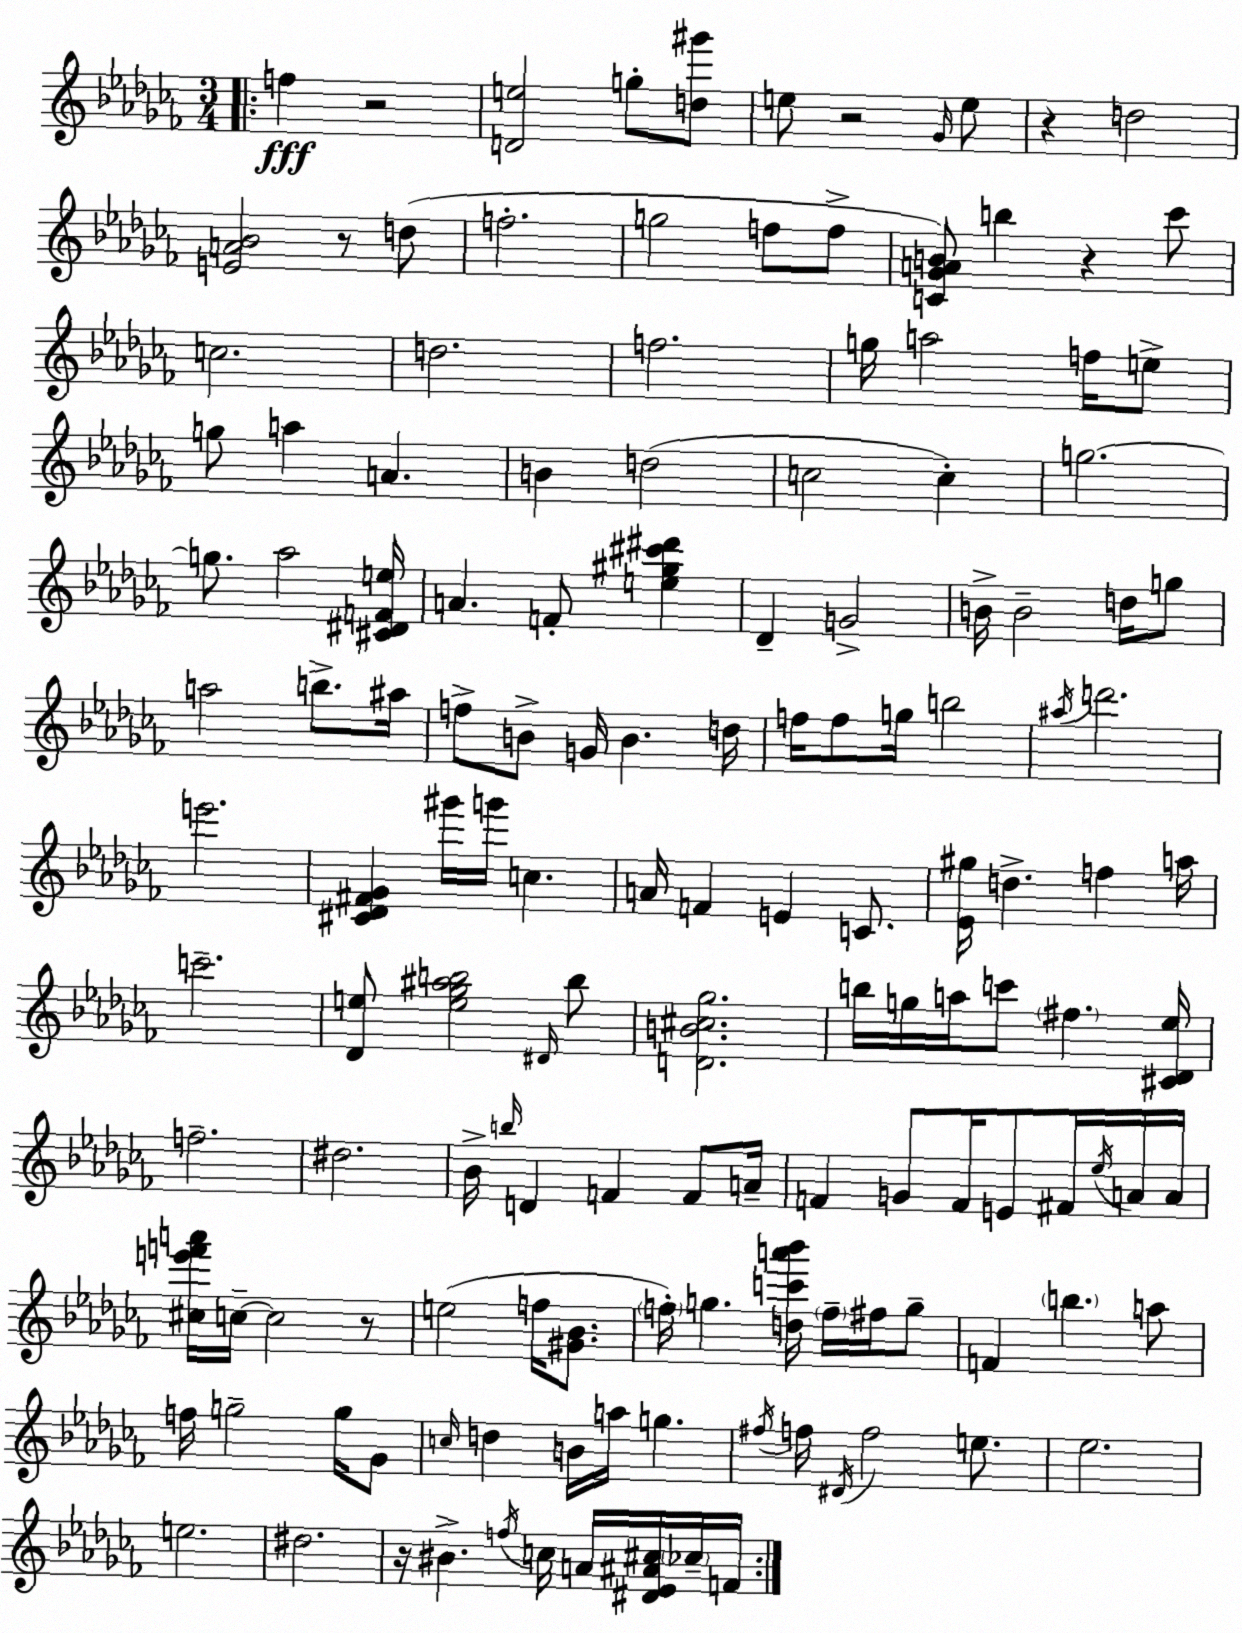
X:1
T:
M:3/4
L:1/8
K:Abm
|: !fff!=f2 z4 | [=D=e]4 .=g [=d^g'] | =e z4 {G/2} =e | z2 =d4 |
[=E=AB]4 z (=d | .=f6 | =g4 =f !accent!=f | [=CG=A=B]) =b2 z2 _c' |
=c6 | =d6 | =f6 | =g/2 =a4 =f/2 !accent!=e |
=g =a2 =A3 | =B2 (=d4 | =c4 .=c2) | =g6- |
=g3/2 a4 [^C^D=F=e]/2 | =A3 .=F [=e^g^c'^d']2 | !tenuto!D2 !accent!=G4 | !accent!=B/2 !tenuto!=B4 =d/2 =g |
=a4 !accent!=b3/2 ^a/2 | !accent!=f !accent!=B =G/2 =B3 =d/2 | =f/2 =f =g/2 =b4 | {/^a/2} =d'6 |
=e'6 | [^CD^FG]2 ^g'/2 =g'/2 =c3 | =A/2 =F2 =E2 =C3/2 | [E^g]/2 !accent!=d3 =f2 =a/2 |
!tenuto!=c'6 | [D=e] [=eg^a=b]4 {^D/2} =b | [=D=B^cg]6 | =b/2 =g/2 =a/2 =c' ^f3 [^CDe]/2 |
!tenuto!=f6 | ^d6 | !accent!B/2 {=b/2} =D2 =F2 =F !tenuto!=A/2 | =F2 =G =F/2 =E ^F/2 {/_e/2} =A/2 =A/2 |
[^c=e'=f'=a']/2 !tenuto!=c/2- =c4 z | (=e4 =f/2 [^GB]3/2 | .=f/2) =g3 [=d=c'=a'b']/2 !tenuto!=f/2 ^f/2 !tenuto!=g | =F2 =b3 =a |
=f/2 !tenuto!=g4 =g/2 _G | {=c/2} =d2 =B/2 =a/2 =g3 | {/^f/2} =f/2 {/^D/2} =f4 =e3/2 | e6 |
=e6 | ^d6 | z/2 !accent!^B3 {/=f/2} =c/2 =A/2 [^DE^A^c]/2 !tenuto!_c/2 =F/2 :|